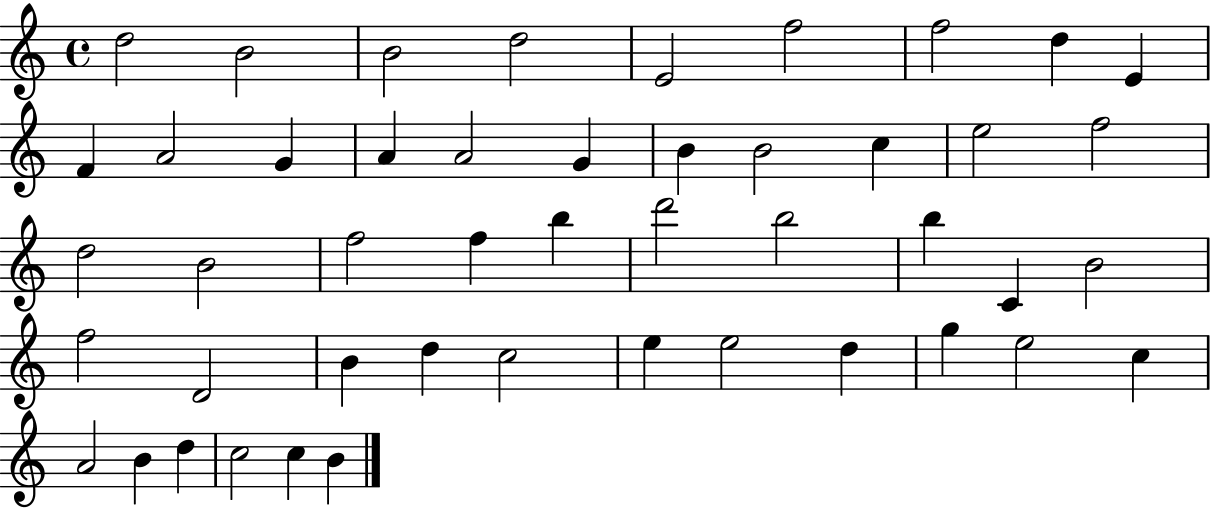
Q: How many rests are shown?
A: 0